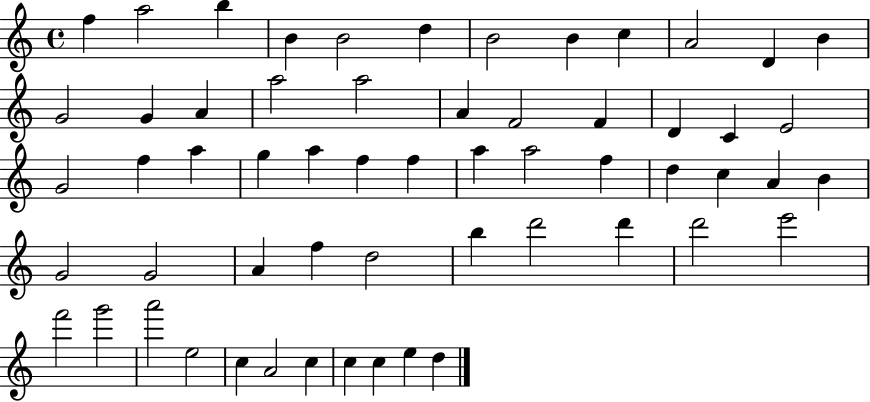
F5/q A5/h B5/q B4/q B4/h D5/q B4/h B4/q C5/q A4/h D4/q B4/q G4/h G4/q A4/q A5/h A5/h A4/q F4/h F4/q D4/q C4/q E4/h G4/h F5/q A5/q G5/q A5/q F5/q F5/q A5/q A5/h F5/q D5/q C5/q A4/q B4/q G4/h G4/h A4/q F5/q D5/h B5/q D6/h D6/q D6/h E6/h F6/h G6/h A6/h E5/h C5/q A4/h C5/q C5/q C5/q E5/q D5/q